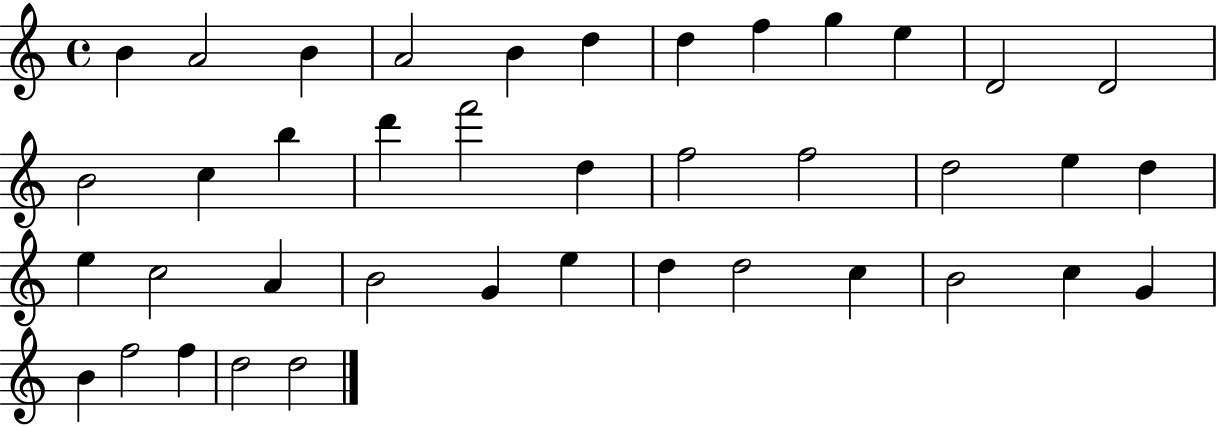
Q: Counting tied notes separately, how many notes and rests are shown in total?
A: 40